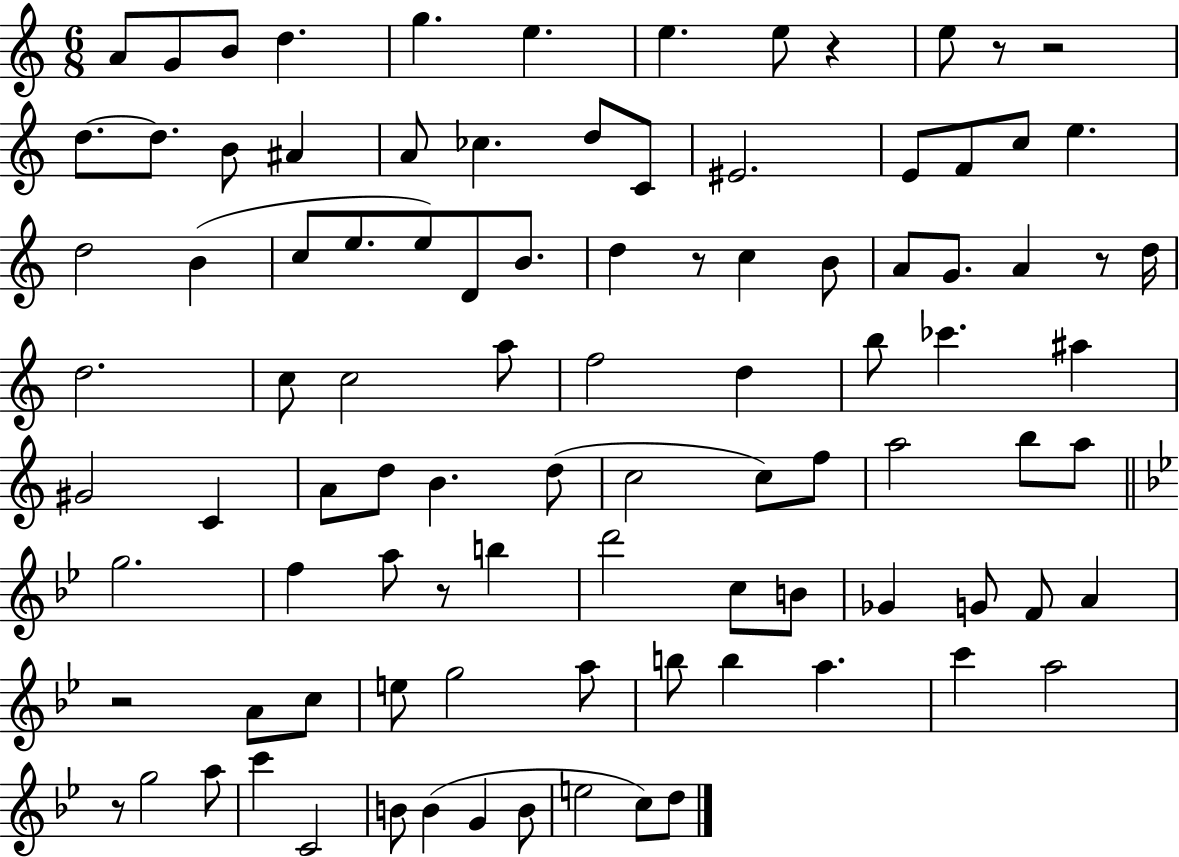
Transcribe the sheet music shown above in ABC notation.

X:1
T:
M:6/8
L:1/8
K:C
A G B d3 | g3 e3 | e3 e z2 | e z z4 |
d3/2- d3/2 B ^A2 | A _c3 d =C | ^E6 | E F c e3 |
d4 (B2 | c e3/2 e) D B3/2 | d2 z c2 B | A G3/2 A2 z d/2 |
d6 | c c4 a | f4 d2 | b _c'3 ^a2 |
^G4 C2 | A d B3 (d | c4 c) f | a4 b a ||
K:Bb
g6 | f2 a z =b2 | d'4 c =B | _G2 =G F A2 |
z4 A c | =e g4 a | =b =b2 a3 | c'2 a4 |
z g4 a | c'2 C4 | =B (=B2 G2 =B | =e4 c) d |]